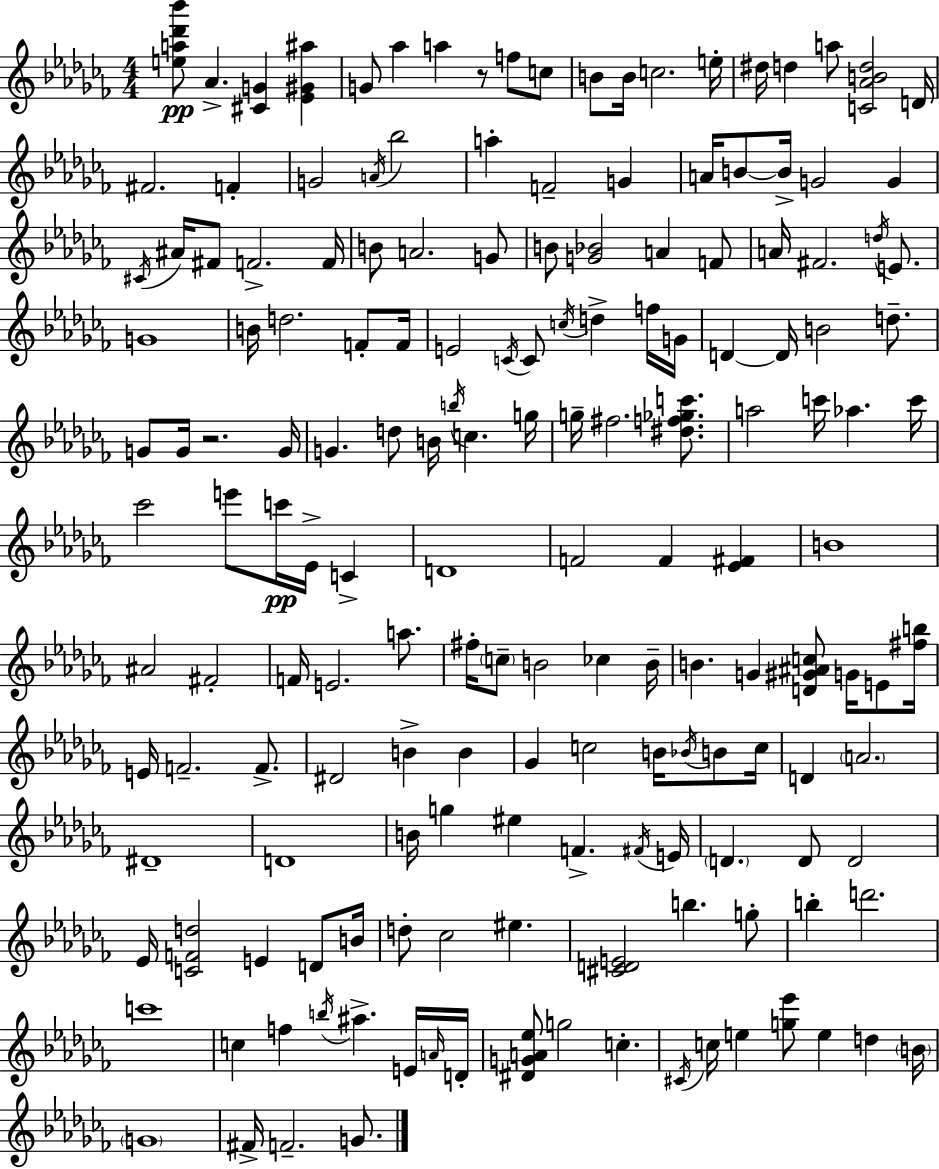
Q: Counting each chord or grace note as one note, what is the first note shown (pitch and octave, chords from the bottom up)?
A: [E5,A5,Db6,Bb6]